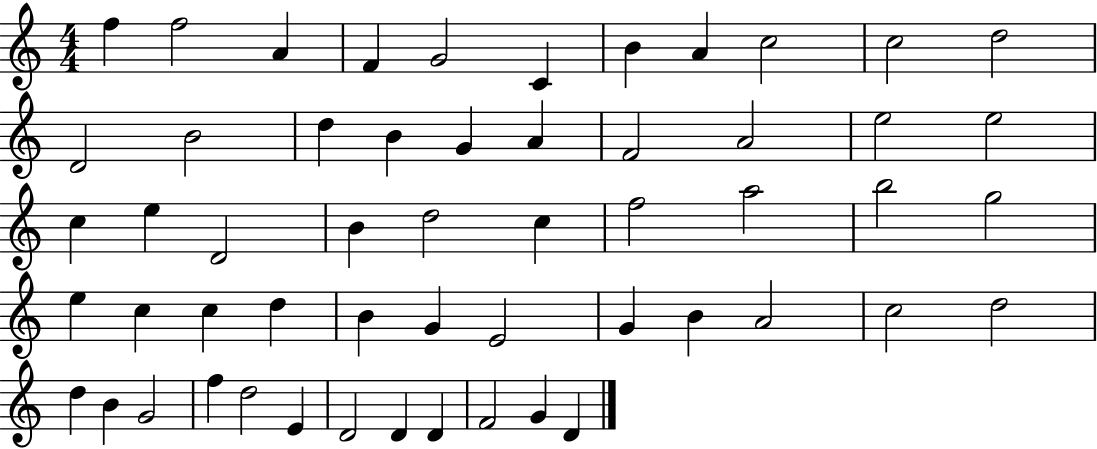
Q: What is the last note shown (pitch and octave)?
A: D4